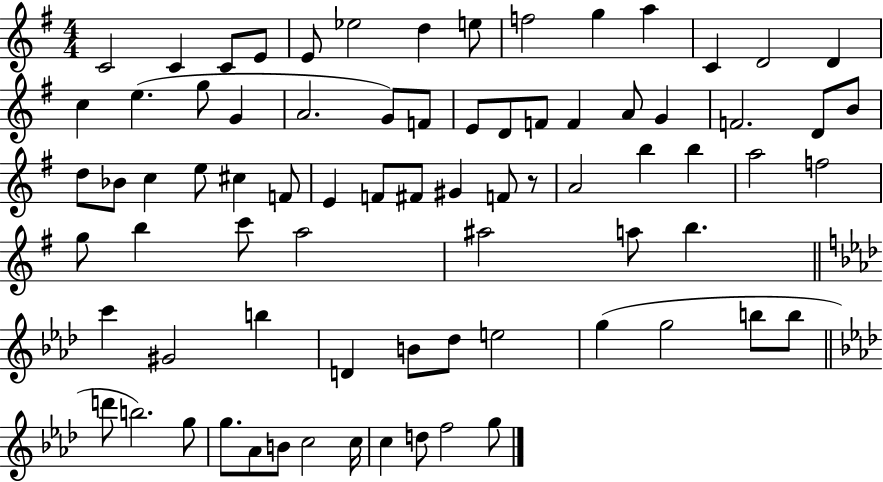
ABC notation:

X:1
T:
M:4/4
L:1/8
K:G
C4 C2 C E | E _e4 d2 =e | =f4 g2 a2 | C2 D4 D2 |
c2 (e3 g G2 | A6 G) =F | E D =F =F2 A G2 | =F6 D B |
d _B c2 e ^c2 =F | E2 =F ^F ^G2 =F z | A4 b2 b2 | a4 =f4 |
g b2 c' a4 | ^a4 =a b3 ||
K:Fm
c'2 ^G4 =b2 | =D2 =B _d =e4 | (g2 g4 =b =b ||
K:Ab
=d' =b6) g | g3/2 A =B c4 c/2 | c2 =d f4 g |]